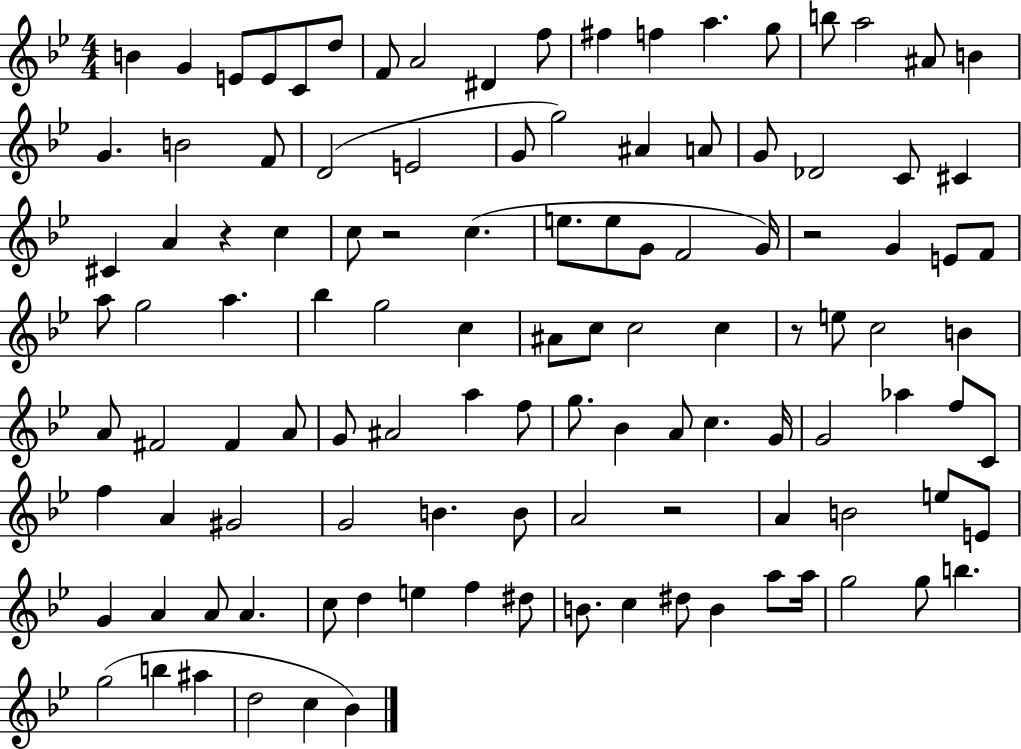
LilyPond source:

{
  \clef treble
  \numericTimeSignature
  \time 4/4
  \key bes \major
  b'4 g'4 e'8 e'8 c'8 d''8 | f'8 a'2 dis'4 f''8 | fis''4 f''4 a''4. g''8 | b''8 a''2 ais'8 b'4 | \break g'4. b'2 f'8 | d'2( e'2 | g'8 g''2) ais'4 a'8 | g'8 des'2 c'8 cis'4 | \break cis'4 a'4 r4 c''4 | c''8 r2 c''4.( | e''8. e''8 g'8 f'2 g'16) | r2 g'4 e'8 f'8 | \break a''8 g''2 a''4. | bes''4 g''2 c''4 | ais'8 c''8 c''2 c''4 | r8 e''8 c''2 b'4 | \break a'8 fis'2 fis'4 a'8 | g'8 ais'2 a''4 f''8 | g''8. bes'4 a'8 c''4. g'16 | g'2 aes''4 f''8 c'8 | \break f''4 a'4 gis'2 | g'2 b'4. b'8 | a'2 r2 | a'4 b'2 e''8 e'8 | \break g'4 a'4 a'8 a'4. | c''8 d''4 e''4 f''4 dis''8 | b'8. c''4 dis''8 b'4 a''8 a''16 | g''2 g''8 b''4. | \break g''2( b''4 ais''4 | d''2 c''4 bes'4) | \bar "|."
}